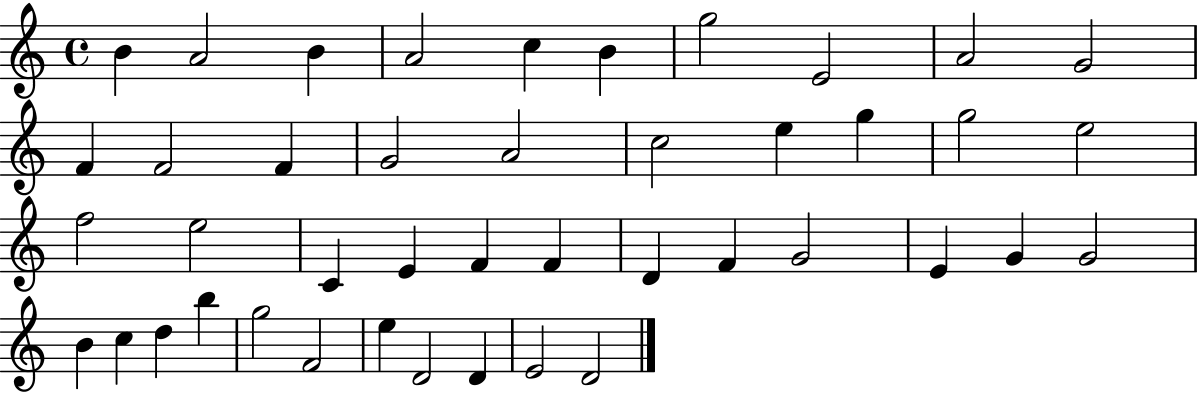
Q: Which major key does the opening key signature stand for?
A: C major